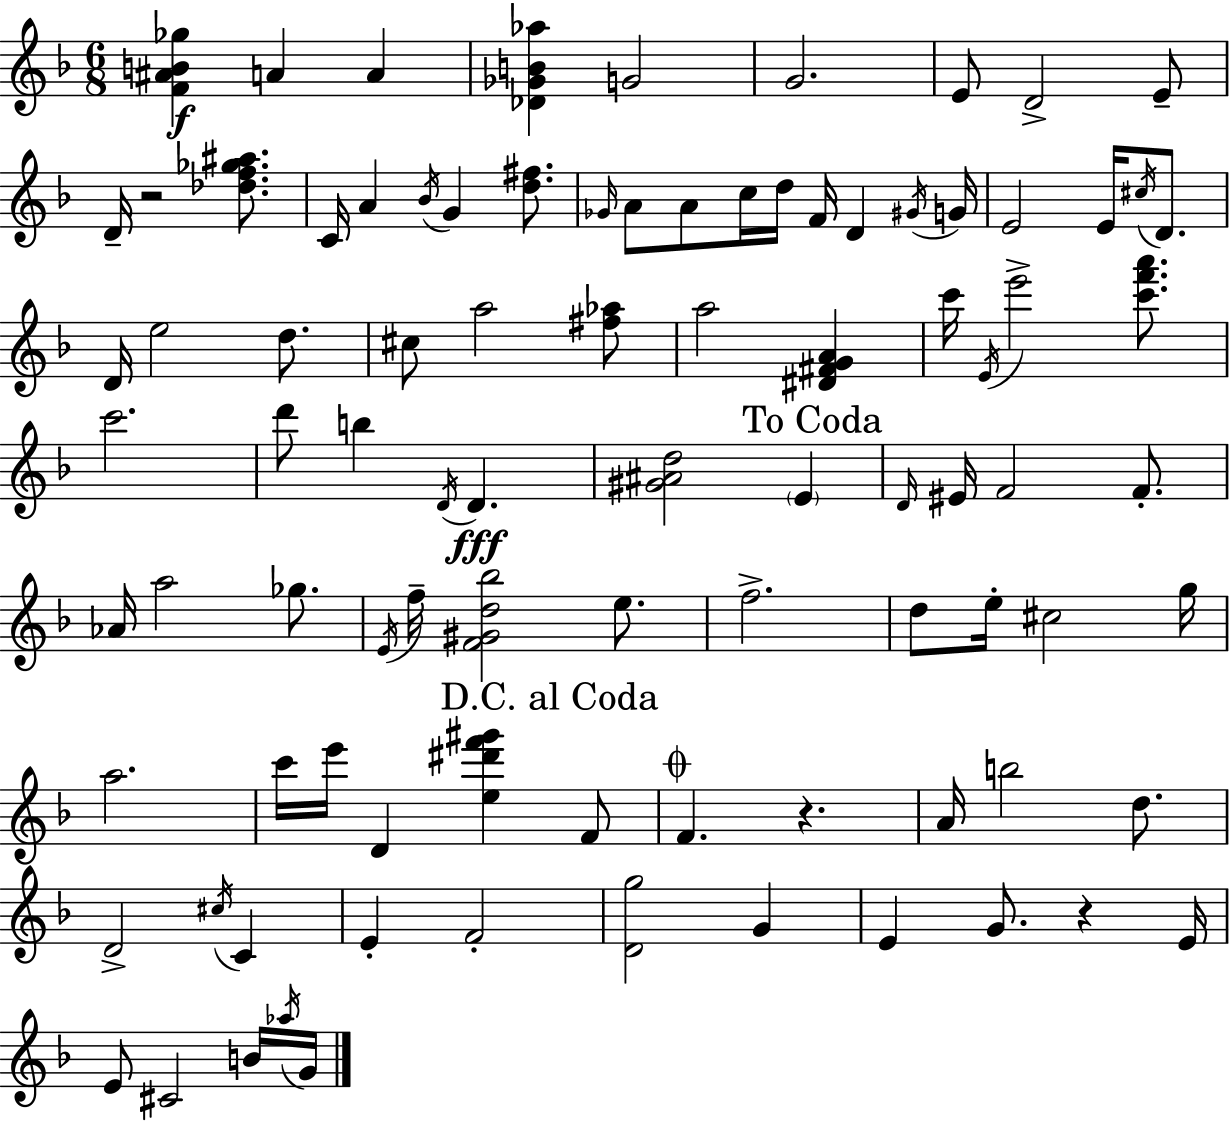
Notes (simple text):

[F4,A#4,B4,Gb5]/q A4/q A4/q [Db4,Gb4,B4,Ab5]/q G4/h G4/h. E4/e D4/h E4/e D4/s R/h [Db5,F5,Gb5,A#5]/e. C4/s A4/q {Bb4/s} G4/q [D5,F#5]/e. {Gb4/s} A4/e A4/e C5/s D5/s F4/s D4/q {G#4/s} G4/s E4/h E4/s {C#5/s} D4/e. D4/s E5/h D5/e. C#5/e A5/h [F#5,Ab5]/e A5/h [D#4,F#4,G4,A4]/q C6/s {E4/s} E6/h [C6,F6,A6]/e. C6/h. D6/e B5/q {D4/s} D4/q. [G#4,A#4,D5]/h E4/q {D4/s} E#4/s F4/h F4/e. Ab4/s A5/h Gb5/e. {E4/s} F5/s [F4,G#4,D5,Bb5]/h E5/e. F5/h. D5/e E5/s C#5/h G5/s A5/h. C6/s E6/s D4/q [E5,D#6,F6,G#6]/q F4/e F4/q. R/q. A4/s B5/h D5/e. D4/h {C#5/s} C4/q E4/q F4/h [D4,G5]/h G4/q E4/q G4/e. R/q E4/s E4/e C#4/h B4/s {Ab5/s} G4/s